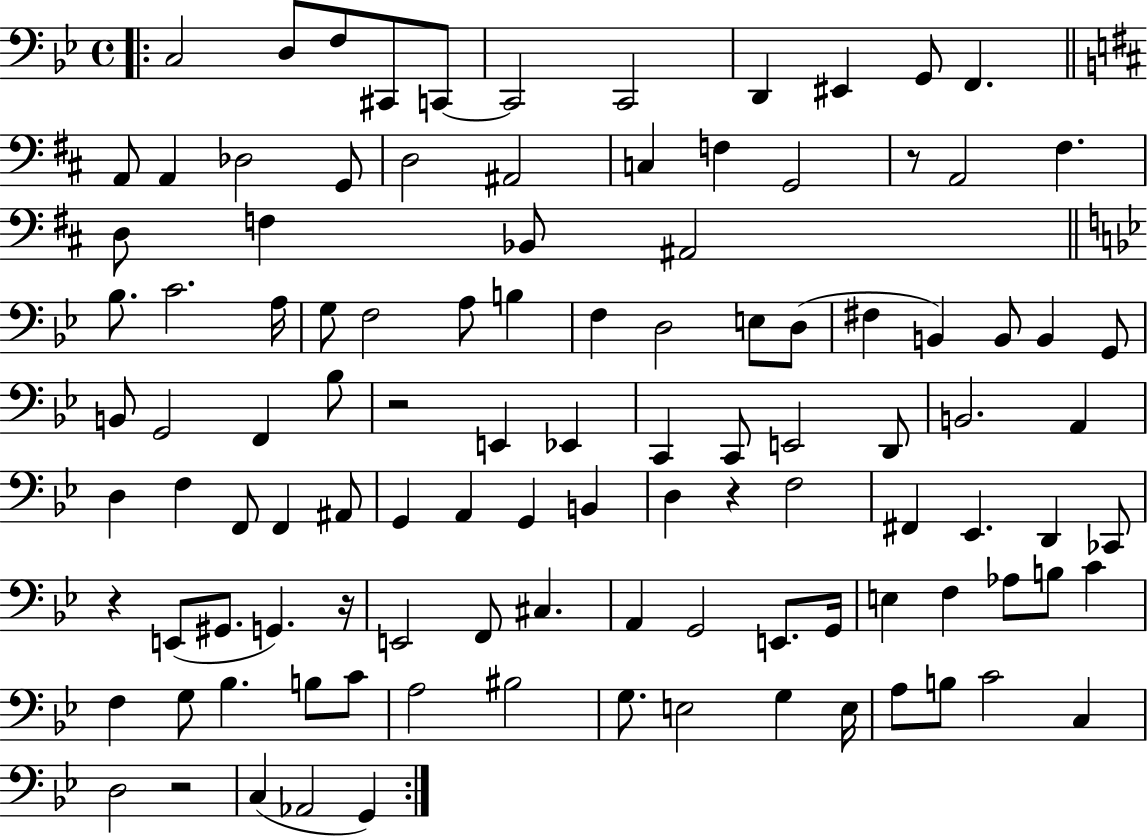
C3/h D3/e F3/e C#2/e C2/e C2/h C2/h D2/q E#2/q G2/e F2/q. A2/e A2/q Db3/h G2/e D3/h A#2/h C3/q F3/q G2/h R/e A2/h F#3/q. D3/e F3/q Bb2/e A#2/h Bb3/e. C4/h. A3/s G3/e F3/h A3/e B3/q F3/q D3/h E3/e D3/e F#3/q B2/q B2/e B2/q G2/e B2/e G2/h F2/q Bb3/e R/h E2/q Eb2/q C2/q C2/e E2/h D2/e B2/h. A2/q D3/q F3/q F2/e F2/q A#2/e G2/q A2/q G2/q B2/q D3/q R/q F3/h F#2/q Eb2/q. D2/q Cb2/e R/q E2/e G#2/e. G2/q. R/s E2/h F2/e C#3/q. A2/q G2/h E2/e. G2/s E3/q F3/q Ab3/e B3/e C4/q F3/q G3/e Bb3/q. B3/e C4/e A3/h B#3/h G3/e. E3/h G3/q E3/s A3/e B3/e C4/h C3/q D3/h R/h C3/q Ab2/h G2/q